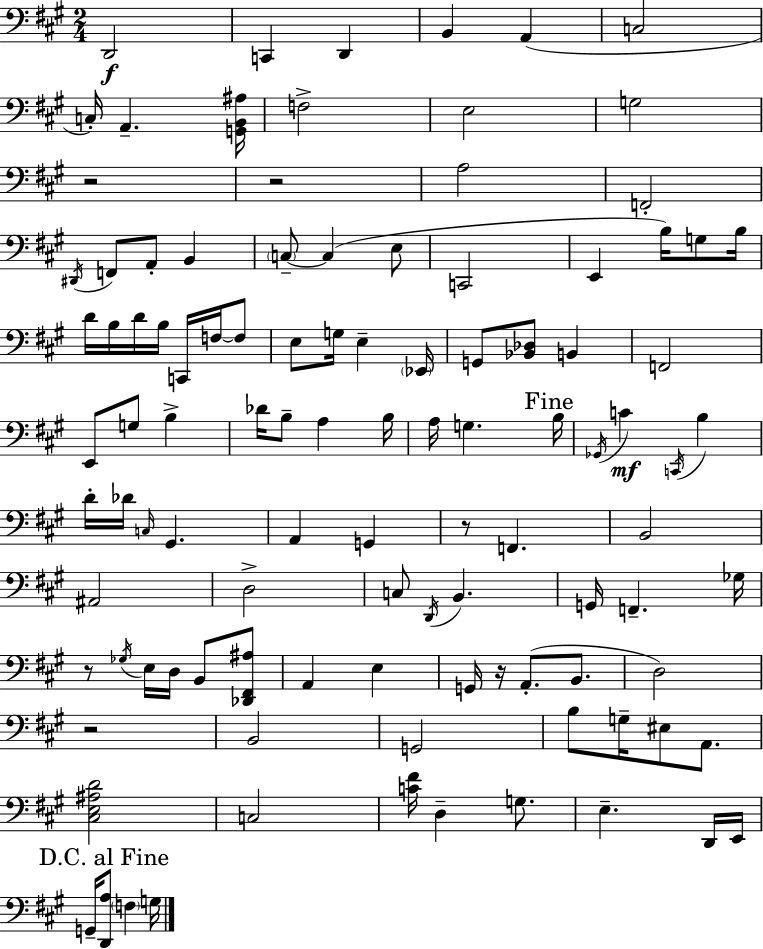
{
  \clef bass
  \numericTimeSignature
  \time 2/4
  \key a \major
  d,2\f | c,4 d,4 | b,4 a,4( | c2 | \break c16-.) a,4.-- <g, b, ais>16 | f2-> | e2 | g2 | \break r2 | r2 | a2 | f,2-. | \break \acciaccatura { dis,16 } f,8 a,8-. b,4 | \parenthesize c8--~ c4( e8 | c,2 | e,4 b16) g8 b16 | \break d'16 b16 d'16 b16 c,16 f16~ f8 | e8 g16 e4-- \parenthesize ees,16 | g,8 <bes, des>8 b,4 | f,2 | \break e,8 g8 b4-> | des'16 b8-- a4 b16 | a16 g4. b16 | \once \override Score.RehearsalMark.break-visibility = #begin-of-line-invisible \once \override Score.RehearsalMark.self-alignment-X = #RIGHT \mark "Fine" \acciaccatura { ges,16 }\mf c'4 \acciaccatura { c,16 } b4 | \break d'16-. des'16 \grace { c16 } gis,4. | a,4 g,4 | r8 f,4. | b,2 | \break ais,2 | d2-> | c8 \acciaccatura { d,16 } b,4. | g,16 f,4.-- ges16 | \break r8 \acciaccatura { ges16 } e16 d16 b,8 <des, fis, ais>8 | a,4 e4 | g,16 r16 a,8.-.( b,8. | d2) | \break r2 | b,2 | g,2 | b8 g16-- eis8 a,8. | \break <cis e ais d'>2 | c2 | <c' fis'>16 d4-- g8. | e4.-- d,16 e,16 | \break g,16-- <d, a>8 \parenthesize f4 g16 | \once \override Score.RehearsalMark.break-visibility = #begin-of-line-invisible \once \override Score.RehearsalMark.self-alignment-X = #RIGHT \mark "D.C. al Fine" \bar "|."
}